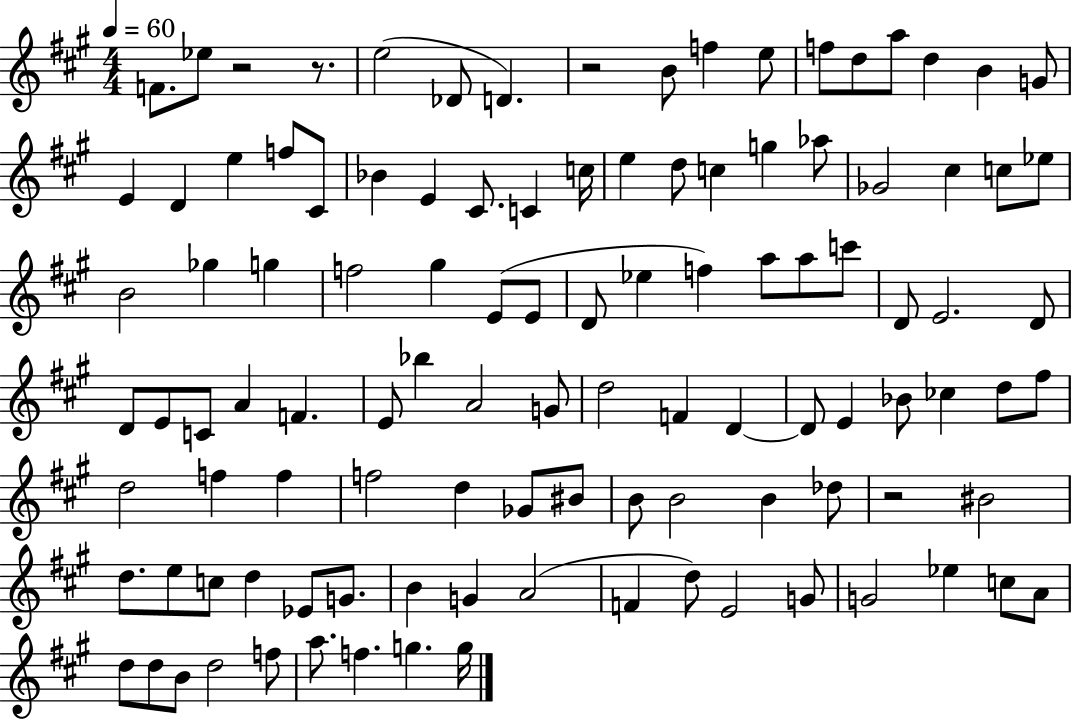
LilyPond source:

{
  \clef treble
  \numericTimeSignature
  \time 4/4
  \key a \major
  \tempo 4 = 60
  f'8. ees''8 r2 r8. | e''2( des'8 d'4.) | r2 b'8 f''4 e''8 | f''8 d''8 a''8 d''4 b'4 g'8 | \break e'4 d'4 e''4 f''8 cis'8 | bes'4 e'4 cis'8. c'4 c''16 | e''4 d''8 c''4 g''4 aes''8 | ges'2 cis''4 c''8 ees''8 | \break b'2 ges''4 g''4 | f''2 gis''4 e'8( e'8 | d'8 ees''4 f''4) a''8 a''8 c'''8 | d'8 e'2. d'8 | \break d'8 e'8 c'8 a'4 f'4. | e'8 bes''4 a'2 g'8 | d''2 f'4 d'4~ | d'8 e'4 bes'8 ces''4 d''8 fis''8 | \break d''2 f''4 f''4 | f''2 d''4 ges'8 bis'8 | b'8 b'2 b'4 des''8 | r2 bis'2 | \break d''8. e''8 c''8 d''4 ees'8 g'8. | b'4 g'4 a'2( | f'4 d''8) e'2 g'8 | g'2 ees''4 c''8 a'8 | \break d''8 d''8 b'8 d''2 f''8 | a''8. f''4. g''4. g''16 | \bar "|."
}